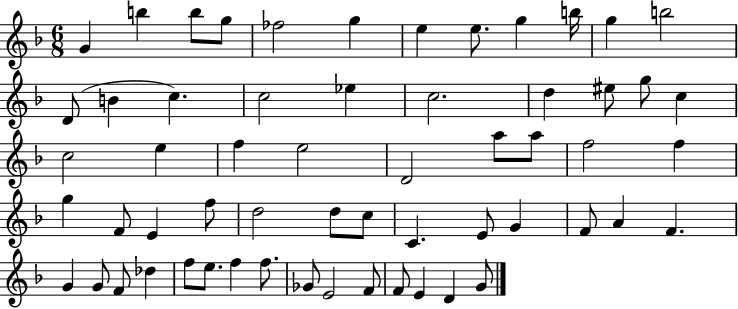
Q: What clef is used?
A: treble